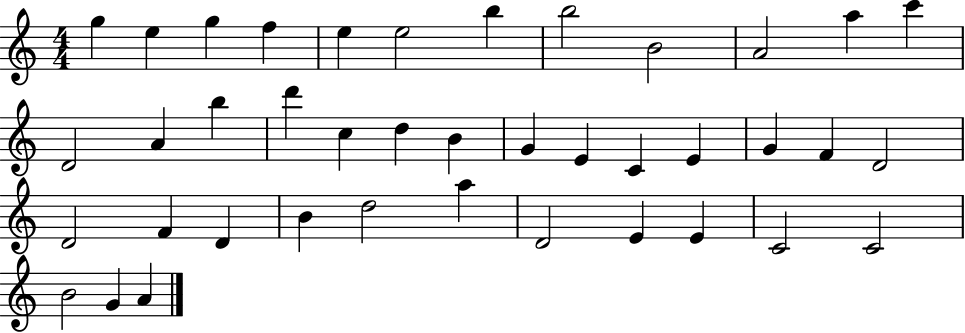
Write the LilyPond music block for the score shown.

{
  \clef treble
  \numericTimeSignature
  \time 4/4
  \key c \major
  g''4 e''4 g''4 f''4 | e''4 e''2 b''4 | b''2 b'2 | a'2 a''4 c'''4 | \break d'2 a'4 b''4 | d'''4 c''4 d''4 b'4 | g'4 e'4 c'4 e'4 | g'4 f'4 d'2 | \break d'2 f'4 d'4 | b'4 d''2 a''4 | d'2 e'4 e'4 | c'2 c'2 | \break b'2 g'4 a'4 | \bar "|."
}